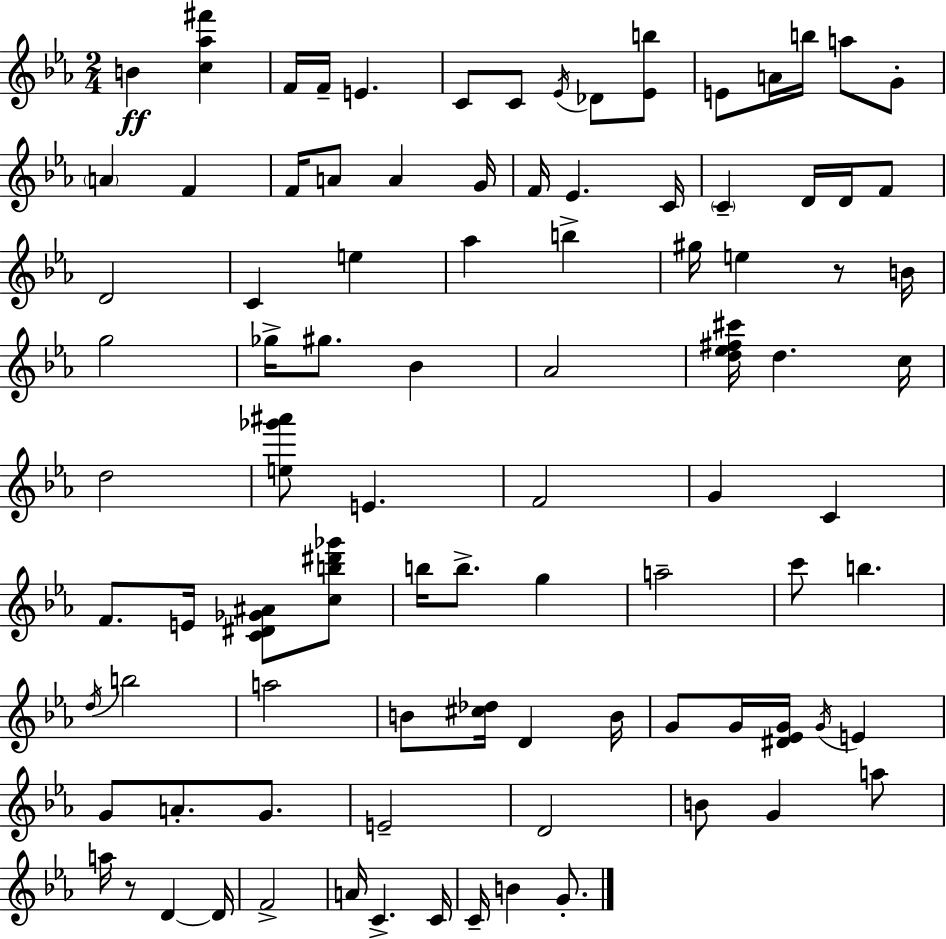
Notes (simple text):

B4/q [C5,Ab5,F#6]/q F4/s F4/s E4/q. C4/e C4/e {Eb4/s} Db4/e [Eb4,B5]/e E4/e A4/s B5/s A5/e G4/e A4/q F4/q F4/s A4/e A4/q G4/s F4/s Eb4/q. C4/s C4/q D4/s D4/s F4/e D4/h C4/q E5/q Ab5/q B5/q G#5/s E5/q R/e B4/s G5/h Gb5/s G#5/e. Bb4/q Ab4/h [D5,Eb5,F#5,C#6]/s D5/q. C5/s D5/h [E5,Gb6,A#6]/e E4/q. F4/h G4/q C4/q F4/e. E4/s [C4,D#4,Gb4,A#4]/e [C5,B5,D#6,Gb6]/e B5/s B5/e. G5/q A5/h C6/e B5/q. {D5/s} B5/h A5/h B4/e [C#5,Db5]/s D4/q B4/s G4/e G4/s [D#4,Eb4,G4]/s {G4/s} E4/q G4/e A4/e. G4/e. E4/h D4/h B4/e G4/q A5/e A5/s R/e D4/q D4/s F4/h A4/s C4/q. C4/s C4/s B4/q G4/e.